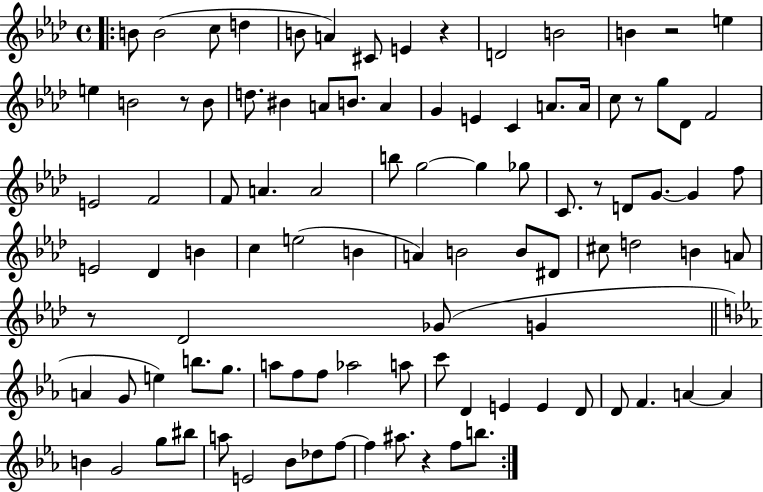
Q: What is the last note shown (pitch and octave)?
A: B5